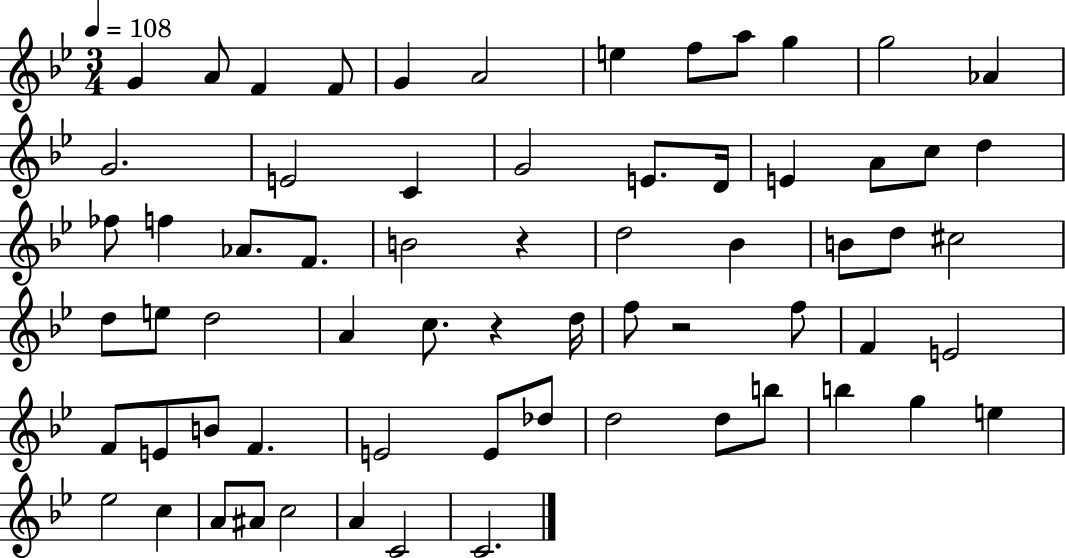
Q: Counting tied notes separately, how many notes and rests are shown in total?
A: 66